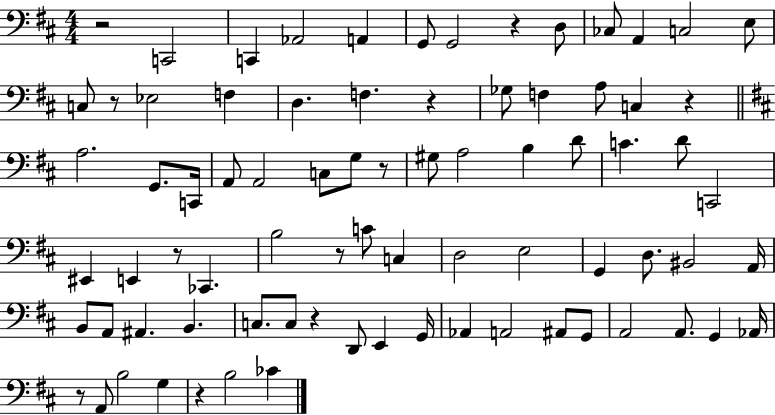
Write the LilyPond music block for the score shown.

{
  \clef bass
  \numericTimeSignature
  \time 4/4
  \key d \major
  r2 c,2 | c,4 aes,2 a,4 | g,8 g,2 r4 d8 | ces8 a,4 c2 e8 | \break c8 r8 ees2 f4 | d4. f4. r4 | ges8 f4 a8 c4 r4 | \bar "||" \break \key d \major a2. g,8. c,16 | a,8 a,2 c8 g8 r8 | gis8 a2 b4 d'8 | c'4. d'8 c,2 | \break eis,4 e,4 r8 ces,4. | b2 r8 c'8 c4 | d2 e2 | g,4 d8. bis,2 a,16 | \break b,8 a,8 ais,4. b,4. | c8. c8 r4 d,8 e,4 g,16 | aes,4 a,2 ais,8 g,8 | a,2 a,8. g,4 aes,16 | \break r8 a,8 b2 g4 | r4 b2 ces'4 | \bar "|."
}